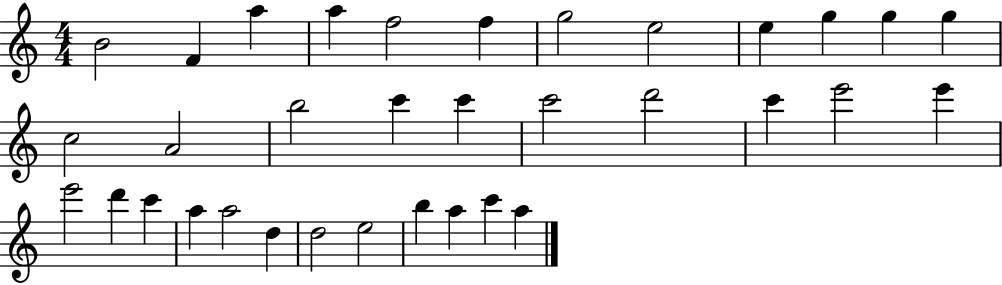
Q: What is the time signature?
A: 4/4